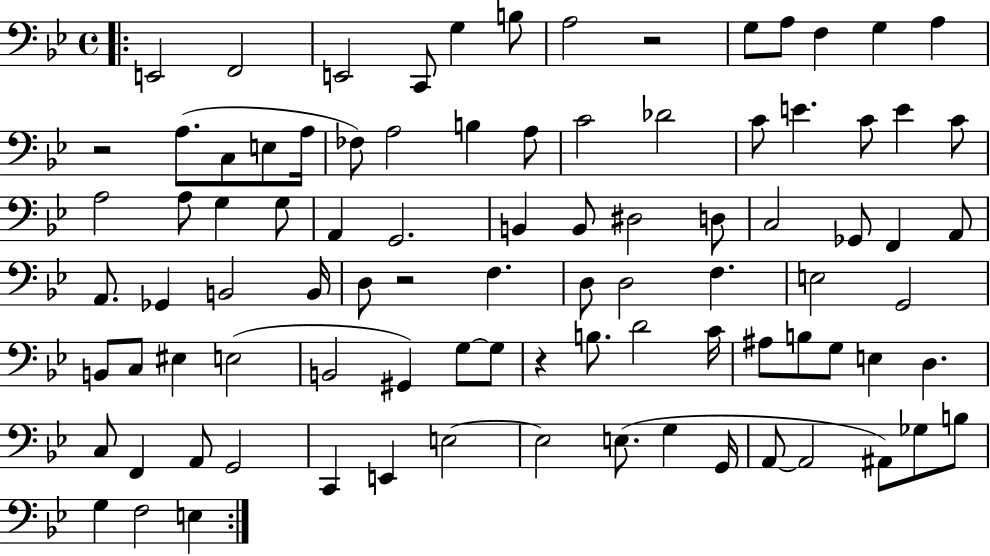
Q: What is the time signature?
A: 4/4